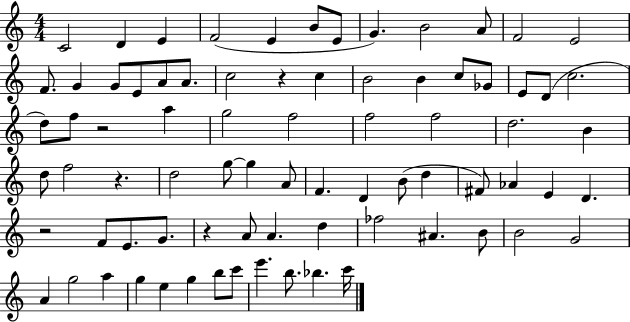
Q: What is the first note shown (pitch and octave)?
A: C4